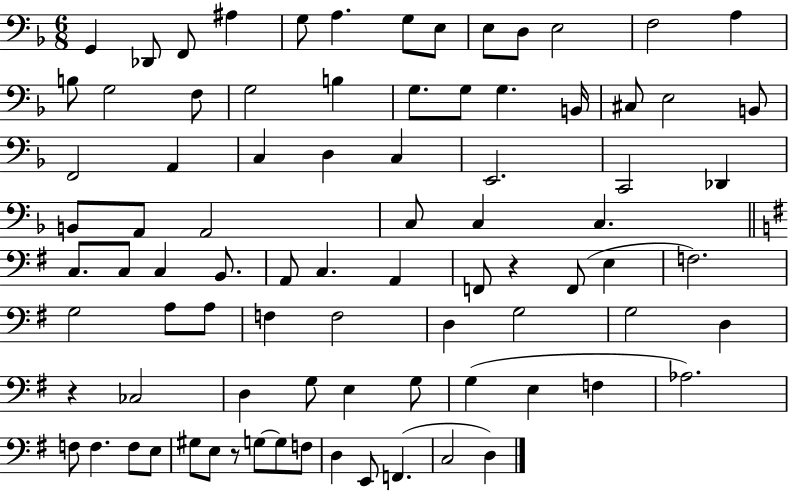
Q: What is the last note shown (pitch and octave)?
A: D3